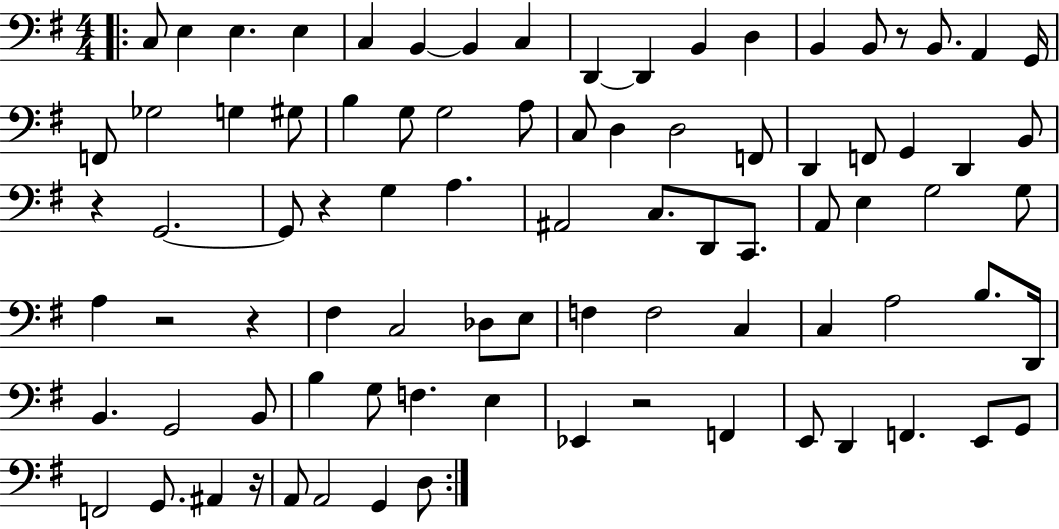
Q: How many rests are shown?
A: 7